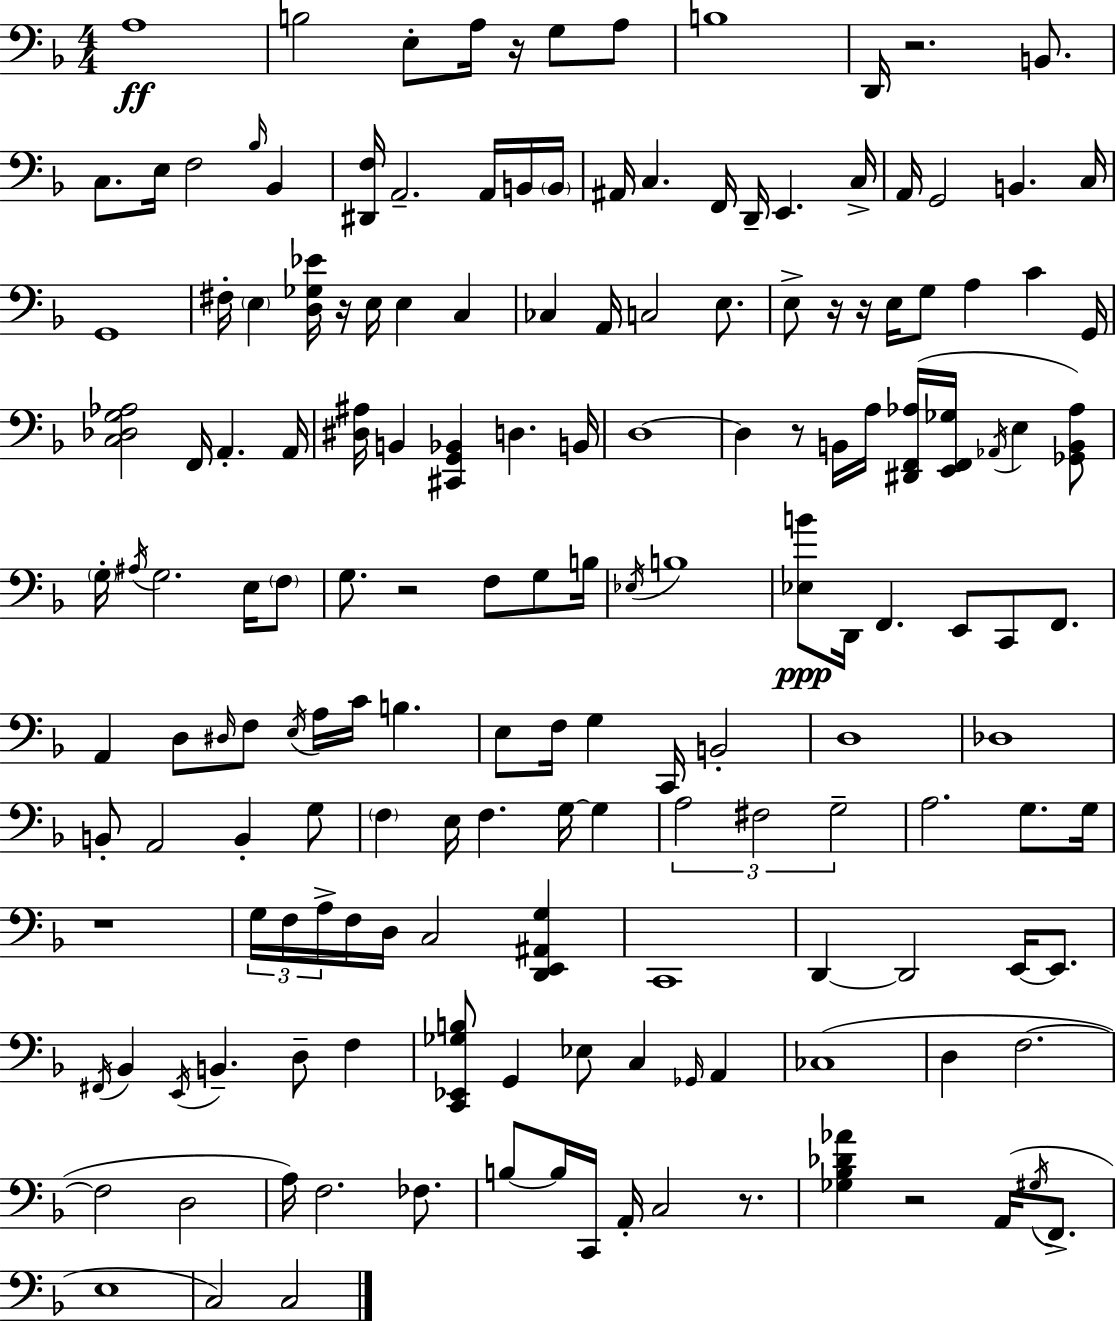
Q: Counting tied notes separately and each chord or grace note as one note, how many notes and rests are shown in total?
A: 165